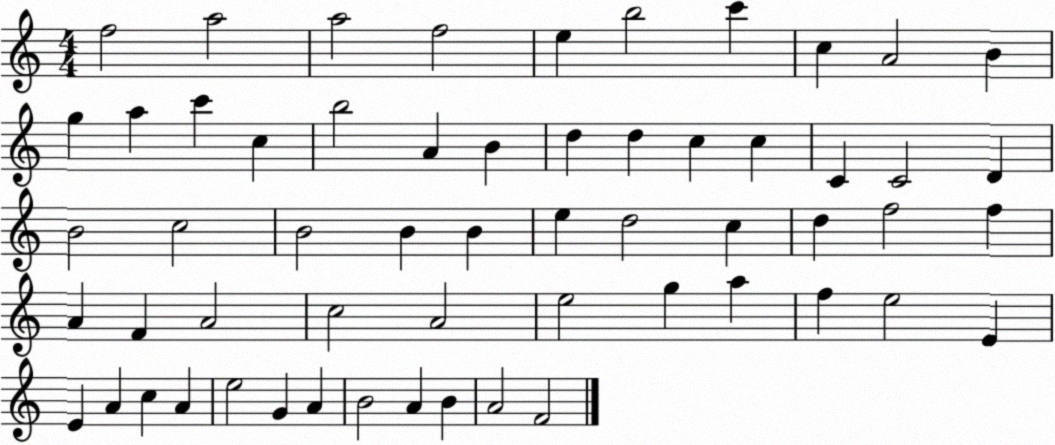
X:1
T:
M:4/4
L:1/8
K:C
f4 a4 | a4 f4 | e2 b4 c'2 | c2 A4 B2 |
g2 a2 c'2 c2 | b4 A2 B2 | d2 d2 c2 c2 | C2 C4 D2 |
B4 c4 | B4 B2 B2 | e2 d4 c2 | d2 f4 f2 |
A2 F2 A4 | c4 A4 | e4 g2 a2 | f2 e4 E2 |
E2 A2 c2 A2 | e4 G2 A2 | B4 A2 B2 | A4 F4 |]